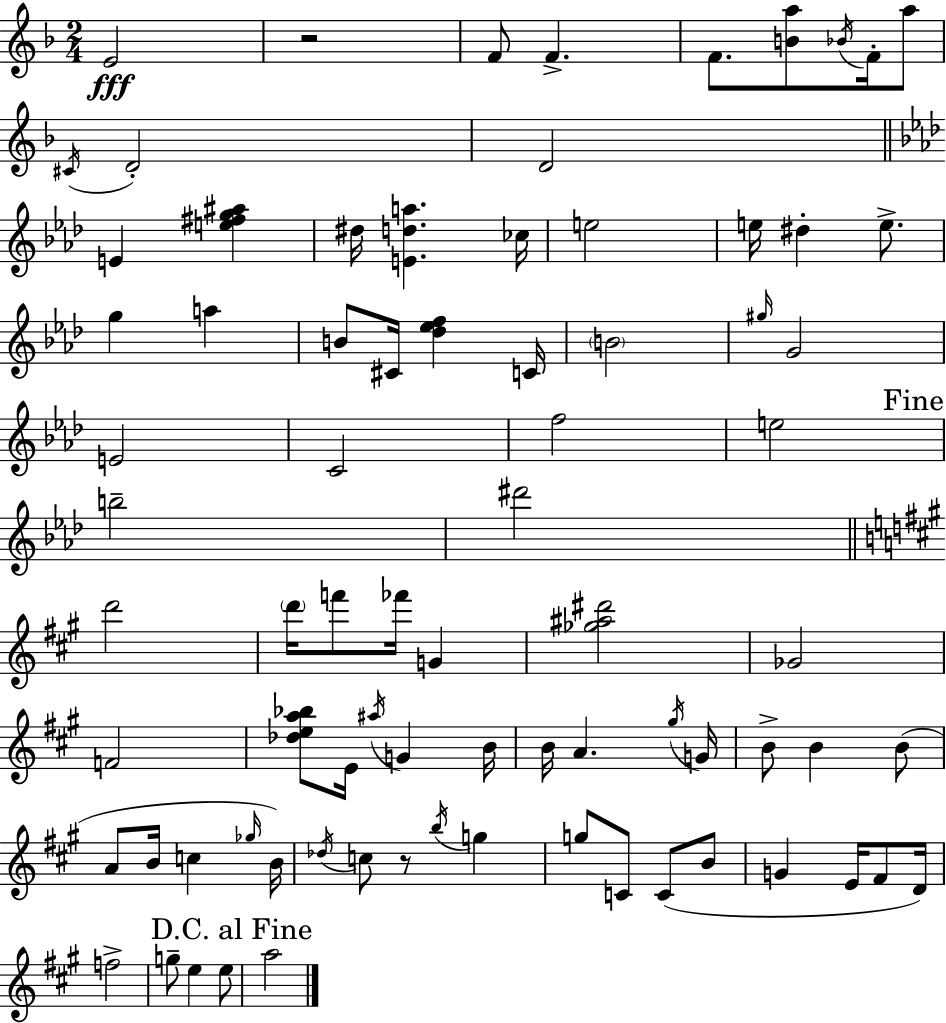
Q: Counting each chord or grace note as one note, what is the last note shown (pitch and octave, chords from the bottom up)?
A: A5